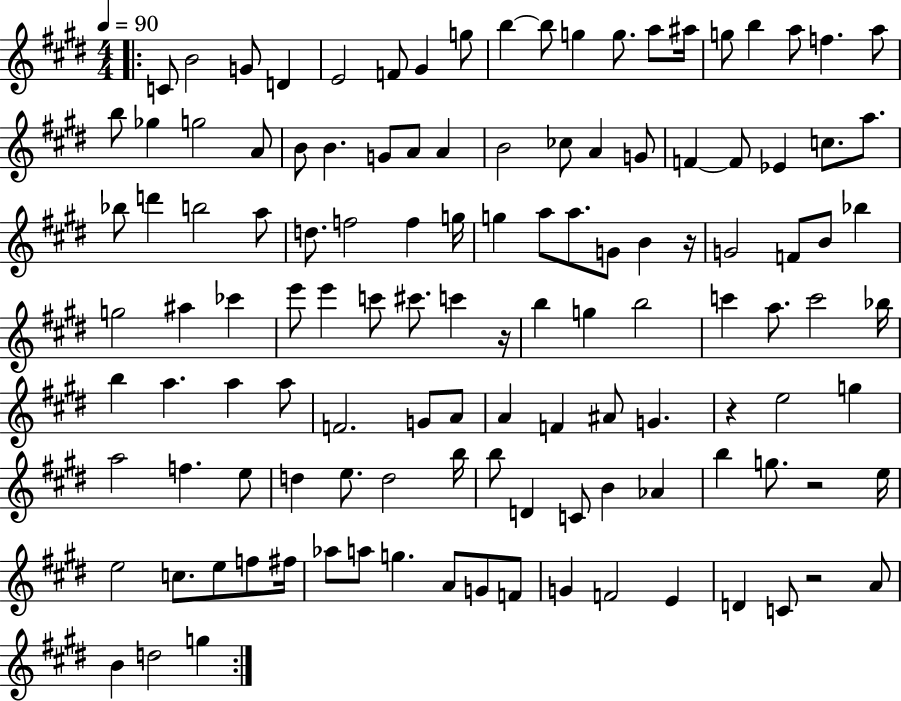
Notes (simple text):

C4/e B4/h G4/e D4/q E4/h F4/e G#4/q G5/e B5/q B5/e G5/q G5/e. A5/e A#5/s G5/e B5/q A5/e F5/q. A5/e B5/e Gb5/q G5/h A4/e B4/e B4/q. G4/e A4/e A4/q B4/h Cb5/e A4/q G4/e F4/q F4/e Eb4/q C5/e. A5/e. Bb5/e D6/q B5/h A5/e D5/e. F5/h F5/q G5/s G5/q A5/e A5/e. G4/e B4/q R/s G4/h F4/e B4/e Bb5/q G5/h A#5/q Cb6/q E6/e E6/q C6/e C#6/e. C6/q R/s B5/q G5/q B5/h C6/q A5/e. C6/h Bb5/s B5/q A5/q. A5/q A5/e F4/h. G4/e A4/e A4/q F4/q A#4/e G4/q. R/q E5/h G5/q A5/h F5/q. E5/e D5/q E5/e. D5/h B5/s B5/e D4/q C4/e B4/q Ab4/q B5/q G5/e. R/h E5/s E5/h C5/e. E5/e F5/e F#5/s Ab5/e A5/e G5/q. A4/e G4/e F4/e G4/q F4/h E4/q D4/q C4/e R/h A4/e B4/q D5/h G5/q